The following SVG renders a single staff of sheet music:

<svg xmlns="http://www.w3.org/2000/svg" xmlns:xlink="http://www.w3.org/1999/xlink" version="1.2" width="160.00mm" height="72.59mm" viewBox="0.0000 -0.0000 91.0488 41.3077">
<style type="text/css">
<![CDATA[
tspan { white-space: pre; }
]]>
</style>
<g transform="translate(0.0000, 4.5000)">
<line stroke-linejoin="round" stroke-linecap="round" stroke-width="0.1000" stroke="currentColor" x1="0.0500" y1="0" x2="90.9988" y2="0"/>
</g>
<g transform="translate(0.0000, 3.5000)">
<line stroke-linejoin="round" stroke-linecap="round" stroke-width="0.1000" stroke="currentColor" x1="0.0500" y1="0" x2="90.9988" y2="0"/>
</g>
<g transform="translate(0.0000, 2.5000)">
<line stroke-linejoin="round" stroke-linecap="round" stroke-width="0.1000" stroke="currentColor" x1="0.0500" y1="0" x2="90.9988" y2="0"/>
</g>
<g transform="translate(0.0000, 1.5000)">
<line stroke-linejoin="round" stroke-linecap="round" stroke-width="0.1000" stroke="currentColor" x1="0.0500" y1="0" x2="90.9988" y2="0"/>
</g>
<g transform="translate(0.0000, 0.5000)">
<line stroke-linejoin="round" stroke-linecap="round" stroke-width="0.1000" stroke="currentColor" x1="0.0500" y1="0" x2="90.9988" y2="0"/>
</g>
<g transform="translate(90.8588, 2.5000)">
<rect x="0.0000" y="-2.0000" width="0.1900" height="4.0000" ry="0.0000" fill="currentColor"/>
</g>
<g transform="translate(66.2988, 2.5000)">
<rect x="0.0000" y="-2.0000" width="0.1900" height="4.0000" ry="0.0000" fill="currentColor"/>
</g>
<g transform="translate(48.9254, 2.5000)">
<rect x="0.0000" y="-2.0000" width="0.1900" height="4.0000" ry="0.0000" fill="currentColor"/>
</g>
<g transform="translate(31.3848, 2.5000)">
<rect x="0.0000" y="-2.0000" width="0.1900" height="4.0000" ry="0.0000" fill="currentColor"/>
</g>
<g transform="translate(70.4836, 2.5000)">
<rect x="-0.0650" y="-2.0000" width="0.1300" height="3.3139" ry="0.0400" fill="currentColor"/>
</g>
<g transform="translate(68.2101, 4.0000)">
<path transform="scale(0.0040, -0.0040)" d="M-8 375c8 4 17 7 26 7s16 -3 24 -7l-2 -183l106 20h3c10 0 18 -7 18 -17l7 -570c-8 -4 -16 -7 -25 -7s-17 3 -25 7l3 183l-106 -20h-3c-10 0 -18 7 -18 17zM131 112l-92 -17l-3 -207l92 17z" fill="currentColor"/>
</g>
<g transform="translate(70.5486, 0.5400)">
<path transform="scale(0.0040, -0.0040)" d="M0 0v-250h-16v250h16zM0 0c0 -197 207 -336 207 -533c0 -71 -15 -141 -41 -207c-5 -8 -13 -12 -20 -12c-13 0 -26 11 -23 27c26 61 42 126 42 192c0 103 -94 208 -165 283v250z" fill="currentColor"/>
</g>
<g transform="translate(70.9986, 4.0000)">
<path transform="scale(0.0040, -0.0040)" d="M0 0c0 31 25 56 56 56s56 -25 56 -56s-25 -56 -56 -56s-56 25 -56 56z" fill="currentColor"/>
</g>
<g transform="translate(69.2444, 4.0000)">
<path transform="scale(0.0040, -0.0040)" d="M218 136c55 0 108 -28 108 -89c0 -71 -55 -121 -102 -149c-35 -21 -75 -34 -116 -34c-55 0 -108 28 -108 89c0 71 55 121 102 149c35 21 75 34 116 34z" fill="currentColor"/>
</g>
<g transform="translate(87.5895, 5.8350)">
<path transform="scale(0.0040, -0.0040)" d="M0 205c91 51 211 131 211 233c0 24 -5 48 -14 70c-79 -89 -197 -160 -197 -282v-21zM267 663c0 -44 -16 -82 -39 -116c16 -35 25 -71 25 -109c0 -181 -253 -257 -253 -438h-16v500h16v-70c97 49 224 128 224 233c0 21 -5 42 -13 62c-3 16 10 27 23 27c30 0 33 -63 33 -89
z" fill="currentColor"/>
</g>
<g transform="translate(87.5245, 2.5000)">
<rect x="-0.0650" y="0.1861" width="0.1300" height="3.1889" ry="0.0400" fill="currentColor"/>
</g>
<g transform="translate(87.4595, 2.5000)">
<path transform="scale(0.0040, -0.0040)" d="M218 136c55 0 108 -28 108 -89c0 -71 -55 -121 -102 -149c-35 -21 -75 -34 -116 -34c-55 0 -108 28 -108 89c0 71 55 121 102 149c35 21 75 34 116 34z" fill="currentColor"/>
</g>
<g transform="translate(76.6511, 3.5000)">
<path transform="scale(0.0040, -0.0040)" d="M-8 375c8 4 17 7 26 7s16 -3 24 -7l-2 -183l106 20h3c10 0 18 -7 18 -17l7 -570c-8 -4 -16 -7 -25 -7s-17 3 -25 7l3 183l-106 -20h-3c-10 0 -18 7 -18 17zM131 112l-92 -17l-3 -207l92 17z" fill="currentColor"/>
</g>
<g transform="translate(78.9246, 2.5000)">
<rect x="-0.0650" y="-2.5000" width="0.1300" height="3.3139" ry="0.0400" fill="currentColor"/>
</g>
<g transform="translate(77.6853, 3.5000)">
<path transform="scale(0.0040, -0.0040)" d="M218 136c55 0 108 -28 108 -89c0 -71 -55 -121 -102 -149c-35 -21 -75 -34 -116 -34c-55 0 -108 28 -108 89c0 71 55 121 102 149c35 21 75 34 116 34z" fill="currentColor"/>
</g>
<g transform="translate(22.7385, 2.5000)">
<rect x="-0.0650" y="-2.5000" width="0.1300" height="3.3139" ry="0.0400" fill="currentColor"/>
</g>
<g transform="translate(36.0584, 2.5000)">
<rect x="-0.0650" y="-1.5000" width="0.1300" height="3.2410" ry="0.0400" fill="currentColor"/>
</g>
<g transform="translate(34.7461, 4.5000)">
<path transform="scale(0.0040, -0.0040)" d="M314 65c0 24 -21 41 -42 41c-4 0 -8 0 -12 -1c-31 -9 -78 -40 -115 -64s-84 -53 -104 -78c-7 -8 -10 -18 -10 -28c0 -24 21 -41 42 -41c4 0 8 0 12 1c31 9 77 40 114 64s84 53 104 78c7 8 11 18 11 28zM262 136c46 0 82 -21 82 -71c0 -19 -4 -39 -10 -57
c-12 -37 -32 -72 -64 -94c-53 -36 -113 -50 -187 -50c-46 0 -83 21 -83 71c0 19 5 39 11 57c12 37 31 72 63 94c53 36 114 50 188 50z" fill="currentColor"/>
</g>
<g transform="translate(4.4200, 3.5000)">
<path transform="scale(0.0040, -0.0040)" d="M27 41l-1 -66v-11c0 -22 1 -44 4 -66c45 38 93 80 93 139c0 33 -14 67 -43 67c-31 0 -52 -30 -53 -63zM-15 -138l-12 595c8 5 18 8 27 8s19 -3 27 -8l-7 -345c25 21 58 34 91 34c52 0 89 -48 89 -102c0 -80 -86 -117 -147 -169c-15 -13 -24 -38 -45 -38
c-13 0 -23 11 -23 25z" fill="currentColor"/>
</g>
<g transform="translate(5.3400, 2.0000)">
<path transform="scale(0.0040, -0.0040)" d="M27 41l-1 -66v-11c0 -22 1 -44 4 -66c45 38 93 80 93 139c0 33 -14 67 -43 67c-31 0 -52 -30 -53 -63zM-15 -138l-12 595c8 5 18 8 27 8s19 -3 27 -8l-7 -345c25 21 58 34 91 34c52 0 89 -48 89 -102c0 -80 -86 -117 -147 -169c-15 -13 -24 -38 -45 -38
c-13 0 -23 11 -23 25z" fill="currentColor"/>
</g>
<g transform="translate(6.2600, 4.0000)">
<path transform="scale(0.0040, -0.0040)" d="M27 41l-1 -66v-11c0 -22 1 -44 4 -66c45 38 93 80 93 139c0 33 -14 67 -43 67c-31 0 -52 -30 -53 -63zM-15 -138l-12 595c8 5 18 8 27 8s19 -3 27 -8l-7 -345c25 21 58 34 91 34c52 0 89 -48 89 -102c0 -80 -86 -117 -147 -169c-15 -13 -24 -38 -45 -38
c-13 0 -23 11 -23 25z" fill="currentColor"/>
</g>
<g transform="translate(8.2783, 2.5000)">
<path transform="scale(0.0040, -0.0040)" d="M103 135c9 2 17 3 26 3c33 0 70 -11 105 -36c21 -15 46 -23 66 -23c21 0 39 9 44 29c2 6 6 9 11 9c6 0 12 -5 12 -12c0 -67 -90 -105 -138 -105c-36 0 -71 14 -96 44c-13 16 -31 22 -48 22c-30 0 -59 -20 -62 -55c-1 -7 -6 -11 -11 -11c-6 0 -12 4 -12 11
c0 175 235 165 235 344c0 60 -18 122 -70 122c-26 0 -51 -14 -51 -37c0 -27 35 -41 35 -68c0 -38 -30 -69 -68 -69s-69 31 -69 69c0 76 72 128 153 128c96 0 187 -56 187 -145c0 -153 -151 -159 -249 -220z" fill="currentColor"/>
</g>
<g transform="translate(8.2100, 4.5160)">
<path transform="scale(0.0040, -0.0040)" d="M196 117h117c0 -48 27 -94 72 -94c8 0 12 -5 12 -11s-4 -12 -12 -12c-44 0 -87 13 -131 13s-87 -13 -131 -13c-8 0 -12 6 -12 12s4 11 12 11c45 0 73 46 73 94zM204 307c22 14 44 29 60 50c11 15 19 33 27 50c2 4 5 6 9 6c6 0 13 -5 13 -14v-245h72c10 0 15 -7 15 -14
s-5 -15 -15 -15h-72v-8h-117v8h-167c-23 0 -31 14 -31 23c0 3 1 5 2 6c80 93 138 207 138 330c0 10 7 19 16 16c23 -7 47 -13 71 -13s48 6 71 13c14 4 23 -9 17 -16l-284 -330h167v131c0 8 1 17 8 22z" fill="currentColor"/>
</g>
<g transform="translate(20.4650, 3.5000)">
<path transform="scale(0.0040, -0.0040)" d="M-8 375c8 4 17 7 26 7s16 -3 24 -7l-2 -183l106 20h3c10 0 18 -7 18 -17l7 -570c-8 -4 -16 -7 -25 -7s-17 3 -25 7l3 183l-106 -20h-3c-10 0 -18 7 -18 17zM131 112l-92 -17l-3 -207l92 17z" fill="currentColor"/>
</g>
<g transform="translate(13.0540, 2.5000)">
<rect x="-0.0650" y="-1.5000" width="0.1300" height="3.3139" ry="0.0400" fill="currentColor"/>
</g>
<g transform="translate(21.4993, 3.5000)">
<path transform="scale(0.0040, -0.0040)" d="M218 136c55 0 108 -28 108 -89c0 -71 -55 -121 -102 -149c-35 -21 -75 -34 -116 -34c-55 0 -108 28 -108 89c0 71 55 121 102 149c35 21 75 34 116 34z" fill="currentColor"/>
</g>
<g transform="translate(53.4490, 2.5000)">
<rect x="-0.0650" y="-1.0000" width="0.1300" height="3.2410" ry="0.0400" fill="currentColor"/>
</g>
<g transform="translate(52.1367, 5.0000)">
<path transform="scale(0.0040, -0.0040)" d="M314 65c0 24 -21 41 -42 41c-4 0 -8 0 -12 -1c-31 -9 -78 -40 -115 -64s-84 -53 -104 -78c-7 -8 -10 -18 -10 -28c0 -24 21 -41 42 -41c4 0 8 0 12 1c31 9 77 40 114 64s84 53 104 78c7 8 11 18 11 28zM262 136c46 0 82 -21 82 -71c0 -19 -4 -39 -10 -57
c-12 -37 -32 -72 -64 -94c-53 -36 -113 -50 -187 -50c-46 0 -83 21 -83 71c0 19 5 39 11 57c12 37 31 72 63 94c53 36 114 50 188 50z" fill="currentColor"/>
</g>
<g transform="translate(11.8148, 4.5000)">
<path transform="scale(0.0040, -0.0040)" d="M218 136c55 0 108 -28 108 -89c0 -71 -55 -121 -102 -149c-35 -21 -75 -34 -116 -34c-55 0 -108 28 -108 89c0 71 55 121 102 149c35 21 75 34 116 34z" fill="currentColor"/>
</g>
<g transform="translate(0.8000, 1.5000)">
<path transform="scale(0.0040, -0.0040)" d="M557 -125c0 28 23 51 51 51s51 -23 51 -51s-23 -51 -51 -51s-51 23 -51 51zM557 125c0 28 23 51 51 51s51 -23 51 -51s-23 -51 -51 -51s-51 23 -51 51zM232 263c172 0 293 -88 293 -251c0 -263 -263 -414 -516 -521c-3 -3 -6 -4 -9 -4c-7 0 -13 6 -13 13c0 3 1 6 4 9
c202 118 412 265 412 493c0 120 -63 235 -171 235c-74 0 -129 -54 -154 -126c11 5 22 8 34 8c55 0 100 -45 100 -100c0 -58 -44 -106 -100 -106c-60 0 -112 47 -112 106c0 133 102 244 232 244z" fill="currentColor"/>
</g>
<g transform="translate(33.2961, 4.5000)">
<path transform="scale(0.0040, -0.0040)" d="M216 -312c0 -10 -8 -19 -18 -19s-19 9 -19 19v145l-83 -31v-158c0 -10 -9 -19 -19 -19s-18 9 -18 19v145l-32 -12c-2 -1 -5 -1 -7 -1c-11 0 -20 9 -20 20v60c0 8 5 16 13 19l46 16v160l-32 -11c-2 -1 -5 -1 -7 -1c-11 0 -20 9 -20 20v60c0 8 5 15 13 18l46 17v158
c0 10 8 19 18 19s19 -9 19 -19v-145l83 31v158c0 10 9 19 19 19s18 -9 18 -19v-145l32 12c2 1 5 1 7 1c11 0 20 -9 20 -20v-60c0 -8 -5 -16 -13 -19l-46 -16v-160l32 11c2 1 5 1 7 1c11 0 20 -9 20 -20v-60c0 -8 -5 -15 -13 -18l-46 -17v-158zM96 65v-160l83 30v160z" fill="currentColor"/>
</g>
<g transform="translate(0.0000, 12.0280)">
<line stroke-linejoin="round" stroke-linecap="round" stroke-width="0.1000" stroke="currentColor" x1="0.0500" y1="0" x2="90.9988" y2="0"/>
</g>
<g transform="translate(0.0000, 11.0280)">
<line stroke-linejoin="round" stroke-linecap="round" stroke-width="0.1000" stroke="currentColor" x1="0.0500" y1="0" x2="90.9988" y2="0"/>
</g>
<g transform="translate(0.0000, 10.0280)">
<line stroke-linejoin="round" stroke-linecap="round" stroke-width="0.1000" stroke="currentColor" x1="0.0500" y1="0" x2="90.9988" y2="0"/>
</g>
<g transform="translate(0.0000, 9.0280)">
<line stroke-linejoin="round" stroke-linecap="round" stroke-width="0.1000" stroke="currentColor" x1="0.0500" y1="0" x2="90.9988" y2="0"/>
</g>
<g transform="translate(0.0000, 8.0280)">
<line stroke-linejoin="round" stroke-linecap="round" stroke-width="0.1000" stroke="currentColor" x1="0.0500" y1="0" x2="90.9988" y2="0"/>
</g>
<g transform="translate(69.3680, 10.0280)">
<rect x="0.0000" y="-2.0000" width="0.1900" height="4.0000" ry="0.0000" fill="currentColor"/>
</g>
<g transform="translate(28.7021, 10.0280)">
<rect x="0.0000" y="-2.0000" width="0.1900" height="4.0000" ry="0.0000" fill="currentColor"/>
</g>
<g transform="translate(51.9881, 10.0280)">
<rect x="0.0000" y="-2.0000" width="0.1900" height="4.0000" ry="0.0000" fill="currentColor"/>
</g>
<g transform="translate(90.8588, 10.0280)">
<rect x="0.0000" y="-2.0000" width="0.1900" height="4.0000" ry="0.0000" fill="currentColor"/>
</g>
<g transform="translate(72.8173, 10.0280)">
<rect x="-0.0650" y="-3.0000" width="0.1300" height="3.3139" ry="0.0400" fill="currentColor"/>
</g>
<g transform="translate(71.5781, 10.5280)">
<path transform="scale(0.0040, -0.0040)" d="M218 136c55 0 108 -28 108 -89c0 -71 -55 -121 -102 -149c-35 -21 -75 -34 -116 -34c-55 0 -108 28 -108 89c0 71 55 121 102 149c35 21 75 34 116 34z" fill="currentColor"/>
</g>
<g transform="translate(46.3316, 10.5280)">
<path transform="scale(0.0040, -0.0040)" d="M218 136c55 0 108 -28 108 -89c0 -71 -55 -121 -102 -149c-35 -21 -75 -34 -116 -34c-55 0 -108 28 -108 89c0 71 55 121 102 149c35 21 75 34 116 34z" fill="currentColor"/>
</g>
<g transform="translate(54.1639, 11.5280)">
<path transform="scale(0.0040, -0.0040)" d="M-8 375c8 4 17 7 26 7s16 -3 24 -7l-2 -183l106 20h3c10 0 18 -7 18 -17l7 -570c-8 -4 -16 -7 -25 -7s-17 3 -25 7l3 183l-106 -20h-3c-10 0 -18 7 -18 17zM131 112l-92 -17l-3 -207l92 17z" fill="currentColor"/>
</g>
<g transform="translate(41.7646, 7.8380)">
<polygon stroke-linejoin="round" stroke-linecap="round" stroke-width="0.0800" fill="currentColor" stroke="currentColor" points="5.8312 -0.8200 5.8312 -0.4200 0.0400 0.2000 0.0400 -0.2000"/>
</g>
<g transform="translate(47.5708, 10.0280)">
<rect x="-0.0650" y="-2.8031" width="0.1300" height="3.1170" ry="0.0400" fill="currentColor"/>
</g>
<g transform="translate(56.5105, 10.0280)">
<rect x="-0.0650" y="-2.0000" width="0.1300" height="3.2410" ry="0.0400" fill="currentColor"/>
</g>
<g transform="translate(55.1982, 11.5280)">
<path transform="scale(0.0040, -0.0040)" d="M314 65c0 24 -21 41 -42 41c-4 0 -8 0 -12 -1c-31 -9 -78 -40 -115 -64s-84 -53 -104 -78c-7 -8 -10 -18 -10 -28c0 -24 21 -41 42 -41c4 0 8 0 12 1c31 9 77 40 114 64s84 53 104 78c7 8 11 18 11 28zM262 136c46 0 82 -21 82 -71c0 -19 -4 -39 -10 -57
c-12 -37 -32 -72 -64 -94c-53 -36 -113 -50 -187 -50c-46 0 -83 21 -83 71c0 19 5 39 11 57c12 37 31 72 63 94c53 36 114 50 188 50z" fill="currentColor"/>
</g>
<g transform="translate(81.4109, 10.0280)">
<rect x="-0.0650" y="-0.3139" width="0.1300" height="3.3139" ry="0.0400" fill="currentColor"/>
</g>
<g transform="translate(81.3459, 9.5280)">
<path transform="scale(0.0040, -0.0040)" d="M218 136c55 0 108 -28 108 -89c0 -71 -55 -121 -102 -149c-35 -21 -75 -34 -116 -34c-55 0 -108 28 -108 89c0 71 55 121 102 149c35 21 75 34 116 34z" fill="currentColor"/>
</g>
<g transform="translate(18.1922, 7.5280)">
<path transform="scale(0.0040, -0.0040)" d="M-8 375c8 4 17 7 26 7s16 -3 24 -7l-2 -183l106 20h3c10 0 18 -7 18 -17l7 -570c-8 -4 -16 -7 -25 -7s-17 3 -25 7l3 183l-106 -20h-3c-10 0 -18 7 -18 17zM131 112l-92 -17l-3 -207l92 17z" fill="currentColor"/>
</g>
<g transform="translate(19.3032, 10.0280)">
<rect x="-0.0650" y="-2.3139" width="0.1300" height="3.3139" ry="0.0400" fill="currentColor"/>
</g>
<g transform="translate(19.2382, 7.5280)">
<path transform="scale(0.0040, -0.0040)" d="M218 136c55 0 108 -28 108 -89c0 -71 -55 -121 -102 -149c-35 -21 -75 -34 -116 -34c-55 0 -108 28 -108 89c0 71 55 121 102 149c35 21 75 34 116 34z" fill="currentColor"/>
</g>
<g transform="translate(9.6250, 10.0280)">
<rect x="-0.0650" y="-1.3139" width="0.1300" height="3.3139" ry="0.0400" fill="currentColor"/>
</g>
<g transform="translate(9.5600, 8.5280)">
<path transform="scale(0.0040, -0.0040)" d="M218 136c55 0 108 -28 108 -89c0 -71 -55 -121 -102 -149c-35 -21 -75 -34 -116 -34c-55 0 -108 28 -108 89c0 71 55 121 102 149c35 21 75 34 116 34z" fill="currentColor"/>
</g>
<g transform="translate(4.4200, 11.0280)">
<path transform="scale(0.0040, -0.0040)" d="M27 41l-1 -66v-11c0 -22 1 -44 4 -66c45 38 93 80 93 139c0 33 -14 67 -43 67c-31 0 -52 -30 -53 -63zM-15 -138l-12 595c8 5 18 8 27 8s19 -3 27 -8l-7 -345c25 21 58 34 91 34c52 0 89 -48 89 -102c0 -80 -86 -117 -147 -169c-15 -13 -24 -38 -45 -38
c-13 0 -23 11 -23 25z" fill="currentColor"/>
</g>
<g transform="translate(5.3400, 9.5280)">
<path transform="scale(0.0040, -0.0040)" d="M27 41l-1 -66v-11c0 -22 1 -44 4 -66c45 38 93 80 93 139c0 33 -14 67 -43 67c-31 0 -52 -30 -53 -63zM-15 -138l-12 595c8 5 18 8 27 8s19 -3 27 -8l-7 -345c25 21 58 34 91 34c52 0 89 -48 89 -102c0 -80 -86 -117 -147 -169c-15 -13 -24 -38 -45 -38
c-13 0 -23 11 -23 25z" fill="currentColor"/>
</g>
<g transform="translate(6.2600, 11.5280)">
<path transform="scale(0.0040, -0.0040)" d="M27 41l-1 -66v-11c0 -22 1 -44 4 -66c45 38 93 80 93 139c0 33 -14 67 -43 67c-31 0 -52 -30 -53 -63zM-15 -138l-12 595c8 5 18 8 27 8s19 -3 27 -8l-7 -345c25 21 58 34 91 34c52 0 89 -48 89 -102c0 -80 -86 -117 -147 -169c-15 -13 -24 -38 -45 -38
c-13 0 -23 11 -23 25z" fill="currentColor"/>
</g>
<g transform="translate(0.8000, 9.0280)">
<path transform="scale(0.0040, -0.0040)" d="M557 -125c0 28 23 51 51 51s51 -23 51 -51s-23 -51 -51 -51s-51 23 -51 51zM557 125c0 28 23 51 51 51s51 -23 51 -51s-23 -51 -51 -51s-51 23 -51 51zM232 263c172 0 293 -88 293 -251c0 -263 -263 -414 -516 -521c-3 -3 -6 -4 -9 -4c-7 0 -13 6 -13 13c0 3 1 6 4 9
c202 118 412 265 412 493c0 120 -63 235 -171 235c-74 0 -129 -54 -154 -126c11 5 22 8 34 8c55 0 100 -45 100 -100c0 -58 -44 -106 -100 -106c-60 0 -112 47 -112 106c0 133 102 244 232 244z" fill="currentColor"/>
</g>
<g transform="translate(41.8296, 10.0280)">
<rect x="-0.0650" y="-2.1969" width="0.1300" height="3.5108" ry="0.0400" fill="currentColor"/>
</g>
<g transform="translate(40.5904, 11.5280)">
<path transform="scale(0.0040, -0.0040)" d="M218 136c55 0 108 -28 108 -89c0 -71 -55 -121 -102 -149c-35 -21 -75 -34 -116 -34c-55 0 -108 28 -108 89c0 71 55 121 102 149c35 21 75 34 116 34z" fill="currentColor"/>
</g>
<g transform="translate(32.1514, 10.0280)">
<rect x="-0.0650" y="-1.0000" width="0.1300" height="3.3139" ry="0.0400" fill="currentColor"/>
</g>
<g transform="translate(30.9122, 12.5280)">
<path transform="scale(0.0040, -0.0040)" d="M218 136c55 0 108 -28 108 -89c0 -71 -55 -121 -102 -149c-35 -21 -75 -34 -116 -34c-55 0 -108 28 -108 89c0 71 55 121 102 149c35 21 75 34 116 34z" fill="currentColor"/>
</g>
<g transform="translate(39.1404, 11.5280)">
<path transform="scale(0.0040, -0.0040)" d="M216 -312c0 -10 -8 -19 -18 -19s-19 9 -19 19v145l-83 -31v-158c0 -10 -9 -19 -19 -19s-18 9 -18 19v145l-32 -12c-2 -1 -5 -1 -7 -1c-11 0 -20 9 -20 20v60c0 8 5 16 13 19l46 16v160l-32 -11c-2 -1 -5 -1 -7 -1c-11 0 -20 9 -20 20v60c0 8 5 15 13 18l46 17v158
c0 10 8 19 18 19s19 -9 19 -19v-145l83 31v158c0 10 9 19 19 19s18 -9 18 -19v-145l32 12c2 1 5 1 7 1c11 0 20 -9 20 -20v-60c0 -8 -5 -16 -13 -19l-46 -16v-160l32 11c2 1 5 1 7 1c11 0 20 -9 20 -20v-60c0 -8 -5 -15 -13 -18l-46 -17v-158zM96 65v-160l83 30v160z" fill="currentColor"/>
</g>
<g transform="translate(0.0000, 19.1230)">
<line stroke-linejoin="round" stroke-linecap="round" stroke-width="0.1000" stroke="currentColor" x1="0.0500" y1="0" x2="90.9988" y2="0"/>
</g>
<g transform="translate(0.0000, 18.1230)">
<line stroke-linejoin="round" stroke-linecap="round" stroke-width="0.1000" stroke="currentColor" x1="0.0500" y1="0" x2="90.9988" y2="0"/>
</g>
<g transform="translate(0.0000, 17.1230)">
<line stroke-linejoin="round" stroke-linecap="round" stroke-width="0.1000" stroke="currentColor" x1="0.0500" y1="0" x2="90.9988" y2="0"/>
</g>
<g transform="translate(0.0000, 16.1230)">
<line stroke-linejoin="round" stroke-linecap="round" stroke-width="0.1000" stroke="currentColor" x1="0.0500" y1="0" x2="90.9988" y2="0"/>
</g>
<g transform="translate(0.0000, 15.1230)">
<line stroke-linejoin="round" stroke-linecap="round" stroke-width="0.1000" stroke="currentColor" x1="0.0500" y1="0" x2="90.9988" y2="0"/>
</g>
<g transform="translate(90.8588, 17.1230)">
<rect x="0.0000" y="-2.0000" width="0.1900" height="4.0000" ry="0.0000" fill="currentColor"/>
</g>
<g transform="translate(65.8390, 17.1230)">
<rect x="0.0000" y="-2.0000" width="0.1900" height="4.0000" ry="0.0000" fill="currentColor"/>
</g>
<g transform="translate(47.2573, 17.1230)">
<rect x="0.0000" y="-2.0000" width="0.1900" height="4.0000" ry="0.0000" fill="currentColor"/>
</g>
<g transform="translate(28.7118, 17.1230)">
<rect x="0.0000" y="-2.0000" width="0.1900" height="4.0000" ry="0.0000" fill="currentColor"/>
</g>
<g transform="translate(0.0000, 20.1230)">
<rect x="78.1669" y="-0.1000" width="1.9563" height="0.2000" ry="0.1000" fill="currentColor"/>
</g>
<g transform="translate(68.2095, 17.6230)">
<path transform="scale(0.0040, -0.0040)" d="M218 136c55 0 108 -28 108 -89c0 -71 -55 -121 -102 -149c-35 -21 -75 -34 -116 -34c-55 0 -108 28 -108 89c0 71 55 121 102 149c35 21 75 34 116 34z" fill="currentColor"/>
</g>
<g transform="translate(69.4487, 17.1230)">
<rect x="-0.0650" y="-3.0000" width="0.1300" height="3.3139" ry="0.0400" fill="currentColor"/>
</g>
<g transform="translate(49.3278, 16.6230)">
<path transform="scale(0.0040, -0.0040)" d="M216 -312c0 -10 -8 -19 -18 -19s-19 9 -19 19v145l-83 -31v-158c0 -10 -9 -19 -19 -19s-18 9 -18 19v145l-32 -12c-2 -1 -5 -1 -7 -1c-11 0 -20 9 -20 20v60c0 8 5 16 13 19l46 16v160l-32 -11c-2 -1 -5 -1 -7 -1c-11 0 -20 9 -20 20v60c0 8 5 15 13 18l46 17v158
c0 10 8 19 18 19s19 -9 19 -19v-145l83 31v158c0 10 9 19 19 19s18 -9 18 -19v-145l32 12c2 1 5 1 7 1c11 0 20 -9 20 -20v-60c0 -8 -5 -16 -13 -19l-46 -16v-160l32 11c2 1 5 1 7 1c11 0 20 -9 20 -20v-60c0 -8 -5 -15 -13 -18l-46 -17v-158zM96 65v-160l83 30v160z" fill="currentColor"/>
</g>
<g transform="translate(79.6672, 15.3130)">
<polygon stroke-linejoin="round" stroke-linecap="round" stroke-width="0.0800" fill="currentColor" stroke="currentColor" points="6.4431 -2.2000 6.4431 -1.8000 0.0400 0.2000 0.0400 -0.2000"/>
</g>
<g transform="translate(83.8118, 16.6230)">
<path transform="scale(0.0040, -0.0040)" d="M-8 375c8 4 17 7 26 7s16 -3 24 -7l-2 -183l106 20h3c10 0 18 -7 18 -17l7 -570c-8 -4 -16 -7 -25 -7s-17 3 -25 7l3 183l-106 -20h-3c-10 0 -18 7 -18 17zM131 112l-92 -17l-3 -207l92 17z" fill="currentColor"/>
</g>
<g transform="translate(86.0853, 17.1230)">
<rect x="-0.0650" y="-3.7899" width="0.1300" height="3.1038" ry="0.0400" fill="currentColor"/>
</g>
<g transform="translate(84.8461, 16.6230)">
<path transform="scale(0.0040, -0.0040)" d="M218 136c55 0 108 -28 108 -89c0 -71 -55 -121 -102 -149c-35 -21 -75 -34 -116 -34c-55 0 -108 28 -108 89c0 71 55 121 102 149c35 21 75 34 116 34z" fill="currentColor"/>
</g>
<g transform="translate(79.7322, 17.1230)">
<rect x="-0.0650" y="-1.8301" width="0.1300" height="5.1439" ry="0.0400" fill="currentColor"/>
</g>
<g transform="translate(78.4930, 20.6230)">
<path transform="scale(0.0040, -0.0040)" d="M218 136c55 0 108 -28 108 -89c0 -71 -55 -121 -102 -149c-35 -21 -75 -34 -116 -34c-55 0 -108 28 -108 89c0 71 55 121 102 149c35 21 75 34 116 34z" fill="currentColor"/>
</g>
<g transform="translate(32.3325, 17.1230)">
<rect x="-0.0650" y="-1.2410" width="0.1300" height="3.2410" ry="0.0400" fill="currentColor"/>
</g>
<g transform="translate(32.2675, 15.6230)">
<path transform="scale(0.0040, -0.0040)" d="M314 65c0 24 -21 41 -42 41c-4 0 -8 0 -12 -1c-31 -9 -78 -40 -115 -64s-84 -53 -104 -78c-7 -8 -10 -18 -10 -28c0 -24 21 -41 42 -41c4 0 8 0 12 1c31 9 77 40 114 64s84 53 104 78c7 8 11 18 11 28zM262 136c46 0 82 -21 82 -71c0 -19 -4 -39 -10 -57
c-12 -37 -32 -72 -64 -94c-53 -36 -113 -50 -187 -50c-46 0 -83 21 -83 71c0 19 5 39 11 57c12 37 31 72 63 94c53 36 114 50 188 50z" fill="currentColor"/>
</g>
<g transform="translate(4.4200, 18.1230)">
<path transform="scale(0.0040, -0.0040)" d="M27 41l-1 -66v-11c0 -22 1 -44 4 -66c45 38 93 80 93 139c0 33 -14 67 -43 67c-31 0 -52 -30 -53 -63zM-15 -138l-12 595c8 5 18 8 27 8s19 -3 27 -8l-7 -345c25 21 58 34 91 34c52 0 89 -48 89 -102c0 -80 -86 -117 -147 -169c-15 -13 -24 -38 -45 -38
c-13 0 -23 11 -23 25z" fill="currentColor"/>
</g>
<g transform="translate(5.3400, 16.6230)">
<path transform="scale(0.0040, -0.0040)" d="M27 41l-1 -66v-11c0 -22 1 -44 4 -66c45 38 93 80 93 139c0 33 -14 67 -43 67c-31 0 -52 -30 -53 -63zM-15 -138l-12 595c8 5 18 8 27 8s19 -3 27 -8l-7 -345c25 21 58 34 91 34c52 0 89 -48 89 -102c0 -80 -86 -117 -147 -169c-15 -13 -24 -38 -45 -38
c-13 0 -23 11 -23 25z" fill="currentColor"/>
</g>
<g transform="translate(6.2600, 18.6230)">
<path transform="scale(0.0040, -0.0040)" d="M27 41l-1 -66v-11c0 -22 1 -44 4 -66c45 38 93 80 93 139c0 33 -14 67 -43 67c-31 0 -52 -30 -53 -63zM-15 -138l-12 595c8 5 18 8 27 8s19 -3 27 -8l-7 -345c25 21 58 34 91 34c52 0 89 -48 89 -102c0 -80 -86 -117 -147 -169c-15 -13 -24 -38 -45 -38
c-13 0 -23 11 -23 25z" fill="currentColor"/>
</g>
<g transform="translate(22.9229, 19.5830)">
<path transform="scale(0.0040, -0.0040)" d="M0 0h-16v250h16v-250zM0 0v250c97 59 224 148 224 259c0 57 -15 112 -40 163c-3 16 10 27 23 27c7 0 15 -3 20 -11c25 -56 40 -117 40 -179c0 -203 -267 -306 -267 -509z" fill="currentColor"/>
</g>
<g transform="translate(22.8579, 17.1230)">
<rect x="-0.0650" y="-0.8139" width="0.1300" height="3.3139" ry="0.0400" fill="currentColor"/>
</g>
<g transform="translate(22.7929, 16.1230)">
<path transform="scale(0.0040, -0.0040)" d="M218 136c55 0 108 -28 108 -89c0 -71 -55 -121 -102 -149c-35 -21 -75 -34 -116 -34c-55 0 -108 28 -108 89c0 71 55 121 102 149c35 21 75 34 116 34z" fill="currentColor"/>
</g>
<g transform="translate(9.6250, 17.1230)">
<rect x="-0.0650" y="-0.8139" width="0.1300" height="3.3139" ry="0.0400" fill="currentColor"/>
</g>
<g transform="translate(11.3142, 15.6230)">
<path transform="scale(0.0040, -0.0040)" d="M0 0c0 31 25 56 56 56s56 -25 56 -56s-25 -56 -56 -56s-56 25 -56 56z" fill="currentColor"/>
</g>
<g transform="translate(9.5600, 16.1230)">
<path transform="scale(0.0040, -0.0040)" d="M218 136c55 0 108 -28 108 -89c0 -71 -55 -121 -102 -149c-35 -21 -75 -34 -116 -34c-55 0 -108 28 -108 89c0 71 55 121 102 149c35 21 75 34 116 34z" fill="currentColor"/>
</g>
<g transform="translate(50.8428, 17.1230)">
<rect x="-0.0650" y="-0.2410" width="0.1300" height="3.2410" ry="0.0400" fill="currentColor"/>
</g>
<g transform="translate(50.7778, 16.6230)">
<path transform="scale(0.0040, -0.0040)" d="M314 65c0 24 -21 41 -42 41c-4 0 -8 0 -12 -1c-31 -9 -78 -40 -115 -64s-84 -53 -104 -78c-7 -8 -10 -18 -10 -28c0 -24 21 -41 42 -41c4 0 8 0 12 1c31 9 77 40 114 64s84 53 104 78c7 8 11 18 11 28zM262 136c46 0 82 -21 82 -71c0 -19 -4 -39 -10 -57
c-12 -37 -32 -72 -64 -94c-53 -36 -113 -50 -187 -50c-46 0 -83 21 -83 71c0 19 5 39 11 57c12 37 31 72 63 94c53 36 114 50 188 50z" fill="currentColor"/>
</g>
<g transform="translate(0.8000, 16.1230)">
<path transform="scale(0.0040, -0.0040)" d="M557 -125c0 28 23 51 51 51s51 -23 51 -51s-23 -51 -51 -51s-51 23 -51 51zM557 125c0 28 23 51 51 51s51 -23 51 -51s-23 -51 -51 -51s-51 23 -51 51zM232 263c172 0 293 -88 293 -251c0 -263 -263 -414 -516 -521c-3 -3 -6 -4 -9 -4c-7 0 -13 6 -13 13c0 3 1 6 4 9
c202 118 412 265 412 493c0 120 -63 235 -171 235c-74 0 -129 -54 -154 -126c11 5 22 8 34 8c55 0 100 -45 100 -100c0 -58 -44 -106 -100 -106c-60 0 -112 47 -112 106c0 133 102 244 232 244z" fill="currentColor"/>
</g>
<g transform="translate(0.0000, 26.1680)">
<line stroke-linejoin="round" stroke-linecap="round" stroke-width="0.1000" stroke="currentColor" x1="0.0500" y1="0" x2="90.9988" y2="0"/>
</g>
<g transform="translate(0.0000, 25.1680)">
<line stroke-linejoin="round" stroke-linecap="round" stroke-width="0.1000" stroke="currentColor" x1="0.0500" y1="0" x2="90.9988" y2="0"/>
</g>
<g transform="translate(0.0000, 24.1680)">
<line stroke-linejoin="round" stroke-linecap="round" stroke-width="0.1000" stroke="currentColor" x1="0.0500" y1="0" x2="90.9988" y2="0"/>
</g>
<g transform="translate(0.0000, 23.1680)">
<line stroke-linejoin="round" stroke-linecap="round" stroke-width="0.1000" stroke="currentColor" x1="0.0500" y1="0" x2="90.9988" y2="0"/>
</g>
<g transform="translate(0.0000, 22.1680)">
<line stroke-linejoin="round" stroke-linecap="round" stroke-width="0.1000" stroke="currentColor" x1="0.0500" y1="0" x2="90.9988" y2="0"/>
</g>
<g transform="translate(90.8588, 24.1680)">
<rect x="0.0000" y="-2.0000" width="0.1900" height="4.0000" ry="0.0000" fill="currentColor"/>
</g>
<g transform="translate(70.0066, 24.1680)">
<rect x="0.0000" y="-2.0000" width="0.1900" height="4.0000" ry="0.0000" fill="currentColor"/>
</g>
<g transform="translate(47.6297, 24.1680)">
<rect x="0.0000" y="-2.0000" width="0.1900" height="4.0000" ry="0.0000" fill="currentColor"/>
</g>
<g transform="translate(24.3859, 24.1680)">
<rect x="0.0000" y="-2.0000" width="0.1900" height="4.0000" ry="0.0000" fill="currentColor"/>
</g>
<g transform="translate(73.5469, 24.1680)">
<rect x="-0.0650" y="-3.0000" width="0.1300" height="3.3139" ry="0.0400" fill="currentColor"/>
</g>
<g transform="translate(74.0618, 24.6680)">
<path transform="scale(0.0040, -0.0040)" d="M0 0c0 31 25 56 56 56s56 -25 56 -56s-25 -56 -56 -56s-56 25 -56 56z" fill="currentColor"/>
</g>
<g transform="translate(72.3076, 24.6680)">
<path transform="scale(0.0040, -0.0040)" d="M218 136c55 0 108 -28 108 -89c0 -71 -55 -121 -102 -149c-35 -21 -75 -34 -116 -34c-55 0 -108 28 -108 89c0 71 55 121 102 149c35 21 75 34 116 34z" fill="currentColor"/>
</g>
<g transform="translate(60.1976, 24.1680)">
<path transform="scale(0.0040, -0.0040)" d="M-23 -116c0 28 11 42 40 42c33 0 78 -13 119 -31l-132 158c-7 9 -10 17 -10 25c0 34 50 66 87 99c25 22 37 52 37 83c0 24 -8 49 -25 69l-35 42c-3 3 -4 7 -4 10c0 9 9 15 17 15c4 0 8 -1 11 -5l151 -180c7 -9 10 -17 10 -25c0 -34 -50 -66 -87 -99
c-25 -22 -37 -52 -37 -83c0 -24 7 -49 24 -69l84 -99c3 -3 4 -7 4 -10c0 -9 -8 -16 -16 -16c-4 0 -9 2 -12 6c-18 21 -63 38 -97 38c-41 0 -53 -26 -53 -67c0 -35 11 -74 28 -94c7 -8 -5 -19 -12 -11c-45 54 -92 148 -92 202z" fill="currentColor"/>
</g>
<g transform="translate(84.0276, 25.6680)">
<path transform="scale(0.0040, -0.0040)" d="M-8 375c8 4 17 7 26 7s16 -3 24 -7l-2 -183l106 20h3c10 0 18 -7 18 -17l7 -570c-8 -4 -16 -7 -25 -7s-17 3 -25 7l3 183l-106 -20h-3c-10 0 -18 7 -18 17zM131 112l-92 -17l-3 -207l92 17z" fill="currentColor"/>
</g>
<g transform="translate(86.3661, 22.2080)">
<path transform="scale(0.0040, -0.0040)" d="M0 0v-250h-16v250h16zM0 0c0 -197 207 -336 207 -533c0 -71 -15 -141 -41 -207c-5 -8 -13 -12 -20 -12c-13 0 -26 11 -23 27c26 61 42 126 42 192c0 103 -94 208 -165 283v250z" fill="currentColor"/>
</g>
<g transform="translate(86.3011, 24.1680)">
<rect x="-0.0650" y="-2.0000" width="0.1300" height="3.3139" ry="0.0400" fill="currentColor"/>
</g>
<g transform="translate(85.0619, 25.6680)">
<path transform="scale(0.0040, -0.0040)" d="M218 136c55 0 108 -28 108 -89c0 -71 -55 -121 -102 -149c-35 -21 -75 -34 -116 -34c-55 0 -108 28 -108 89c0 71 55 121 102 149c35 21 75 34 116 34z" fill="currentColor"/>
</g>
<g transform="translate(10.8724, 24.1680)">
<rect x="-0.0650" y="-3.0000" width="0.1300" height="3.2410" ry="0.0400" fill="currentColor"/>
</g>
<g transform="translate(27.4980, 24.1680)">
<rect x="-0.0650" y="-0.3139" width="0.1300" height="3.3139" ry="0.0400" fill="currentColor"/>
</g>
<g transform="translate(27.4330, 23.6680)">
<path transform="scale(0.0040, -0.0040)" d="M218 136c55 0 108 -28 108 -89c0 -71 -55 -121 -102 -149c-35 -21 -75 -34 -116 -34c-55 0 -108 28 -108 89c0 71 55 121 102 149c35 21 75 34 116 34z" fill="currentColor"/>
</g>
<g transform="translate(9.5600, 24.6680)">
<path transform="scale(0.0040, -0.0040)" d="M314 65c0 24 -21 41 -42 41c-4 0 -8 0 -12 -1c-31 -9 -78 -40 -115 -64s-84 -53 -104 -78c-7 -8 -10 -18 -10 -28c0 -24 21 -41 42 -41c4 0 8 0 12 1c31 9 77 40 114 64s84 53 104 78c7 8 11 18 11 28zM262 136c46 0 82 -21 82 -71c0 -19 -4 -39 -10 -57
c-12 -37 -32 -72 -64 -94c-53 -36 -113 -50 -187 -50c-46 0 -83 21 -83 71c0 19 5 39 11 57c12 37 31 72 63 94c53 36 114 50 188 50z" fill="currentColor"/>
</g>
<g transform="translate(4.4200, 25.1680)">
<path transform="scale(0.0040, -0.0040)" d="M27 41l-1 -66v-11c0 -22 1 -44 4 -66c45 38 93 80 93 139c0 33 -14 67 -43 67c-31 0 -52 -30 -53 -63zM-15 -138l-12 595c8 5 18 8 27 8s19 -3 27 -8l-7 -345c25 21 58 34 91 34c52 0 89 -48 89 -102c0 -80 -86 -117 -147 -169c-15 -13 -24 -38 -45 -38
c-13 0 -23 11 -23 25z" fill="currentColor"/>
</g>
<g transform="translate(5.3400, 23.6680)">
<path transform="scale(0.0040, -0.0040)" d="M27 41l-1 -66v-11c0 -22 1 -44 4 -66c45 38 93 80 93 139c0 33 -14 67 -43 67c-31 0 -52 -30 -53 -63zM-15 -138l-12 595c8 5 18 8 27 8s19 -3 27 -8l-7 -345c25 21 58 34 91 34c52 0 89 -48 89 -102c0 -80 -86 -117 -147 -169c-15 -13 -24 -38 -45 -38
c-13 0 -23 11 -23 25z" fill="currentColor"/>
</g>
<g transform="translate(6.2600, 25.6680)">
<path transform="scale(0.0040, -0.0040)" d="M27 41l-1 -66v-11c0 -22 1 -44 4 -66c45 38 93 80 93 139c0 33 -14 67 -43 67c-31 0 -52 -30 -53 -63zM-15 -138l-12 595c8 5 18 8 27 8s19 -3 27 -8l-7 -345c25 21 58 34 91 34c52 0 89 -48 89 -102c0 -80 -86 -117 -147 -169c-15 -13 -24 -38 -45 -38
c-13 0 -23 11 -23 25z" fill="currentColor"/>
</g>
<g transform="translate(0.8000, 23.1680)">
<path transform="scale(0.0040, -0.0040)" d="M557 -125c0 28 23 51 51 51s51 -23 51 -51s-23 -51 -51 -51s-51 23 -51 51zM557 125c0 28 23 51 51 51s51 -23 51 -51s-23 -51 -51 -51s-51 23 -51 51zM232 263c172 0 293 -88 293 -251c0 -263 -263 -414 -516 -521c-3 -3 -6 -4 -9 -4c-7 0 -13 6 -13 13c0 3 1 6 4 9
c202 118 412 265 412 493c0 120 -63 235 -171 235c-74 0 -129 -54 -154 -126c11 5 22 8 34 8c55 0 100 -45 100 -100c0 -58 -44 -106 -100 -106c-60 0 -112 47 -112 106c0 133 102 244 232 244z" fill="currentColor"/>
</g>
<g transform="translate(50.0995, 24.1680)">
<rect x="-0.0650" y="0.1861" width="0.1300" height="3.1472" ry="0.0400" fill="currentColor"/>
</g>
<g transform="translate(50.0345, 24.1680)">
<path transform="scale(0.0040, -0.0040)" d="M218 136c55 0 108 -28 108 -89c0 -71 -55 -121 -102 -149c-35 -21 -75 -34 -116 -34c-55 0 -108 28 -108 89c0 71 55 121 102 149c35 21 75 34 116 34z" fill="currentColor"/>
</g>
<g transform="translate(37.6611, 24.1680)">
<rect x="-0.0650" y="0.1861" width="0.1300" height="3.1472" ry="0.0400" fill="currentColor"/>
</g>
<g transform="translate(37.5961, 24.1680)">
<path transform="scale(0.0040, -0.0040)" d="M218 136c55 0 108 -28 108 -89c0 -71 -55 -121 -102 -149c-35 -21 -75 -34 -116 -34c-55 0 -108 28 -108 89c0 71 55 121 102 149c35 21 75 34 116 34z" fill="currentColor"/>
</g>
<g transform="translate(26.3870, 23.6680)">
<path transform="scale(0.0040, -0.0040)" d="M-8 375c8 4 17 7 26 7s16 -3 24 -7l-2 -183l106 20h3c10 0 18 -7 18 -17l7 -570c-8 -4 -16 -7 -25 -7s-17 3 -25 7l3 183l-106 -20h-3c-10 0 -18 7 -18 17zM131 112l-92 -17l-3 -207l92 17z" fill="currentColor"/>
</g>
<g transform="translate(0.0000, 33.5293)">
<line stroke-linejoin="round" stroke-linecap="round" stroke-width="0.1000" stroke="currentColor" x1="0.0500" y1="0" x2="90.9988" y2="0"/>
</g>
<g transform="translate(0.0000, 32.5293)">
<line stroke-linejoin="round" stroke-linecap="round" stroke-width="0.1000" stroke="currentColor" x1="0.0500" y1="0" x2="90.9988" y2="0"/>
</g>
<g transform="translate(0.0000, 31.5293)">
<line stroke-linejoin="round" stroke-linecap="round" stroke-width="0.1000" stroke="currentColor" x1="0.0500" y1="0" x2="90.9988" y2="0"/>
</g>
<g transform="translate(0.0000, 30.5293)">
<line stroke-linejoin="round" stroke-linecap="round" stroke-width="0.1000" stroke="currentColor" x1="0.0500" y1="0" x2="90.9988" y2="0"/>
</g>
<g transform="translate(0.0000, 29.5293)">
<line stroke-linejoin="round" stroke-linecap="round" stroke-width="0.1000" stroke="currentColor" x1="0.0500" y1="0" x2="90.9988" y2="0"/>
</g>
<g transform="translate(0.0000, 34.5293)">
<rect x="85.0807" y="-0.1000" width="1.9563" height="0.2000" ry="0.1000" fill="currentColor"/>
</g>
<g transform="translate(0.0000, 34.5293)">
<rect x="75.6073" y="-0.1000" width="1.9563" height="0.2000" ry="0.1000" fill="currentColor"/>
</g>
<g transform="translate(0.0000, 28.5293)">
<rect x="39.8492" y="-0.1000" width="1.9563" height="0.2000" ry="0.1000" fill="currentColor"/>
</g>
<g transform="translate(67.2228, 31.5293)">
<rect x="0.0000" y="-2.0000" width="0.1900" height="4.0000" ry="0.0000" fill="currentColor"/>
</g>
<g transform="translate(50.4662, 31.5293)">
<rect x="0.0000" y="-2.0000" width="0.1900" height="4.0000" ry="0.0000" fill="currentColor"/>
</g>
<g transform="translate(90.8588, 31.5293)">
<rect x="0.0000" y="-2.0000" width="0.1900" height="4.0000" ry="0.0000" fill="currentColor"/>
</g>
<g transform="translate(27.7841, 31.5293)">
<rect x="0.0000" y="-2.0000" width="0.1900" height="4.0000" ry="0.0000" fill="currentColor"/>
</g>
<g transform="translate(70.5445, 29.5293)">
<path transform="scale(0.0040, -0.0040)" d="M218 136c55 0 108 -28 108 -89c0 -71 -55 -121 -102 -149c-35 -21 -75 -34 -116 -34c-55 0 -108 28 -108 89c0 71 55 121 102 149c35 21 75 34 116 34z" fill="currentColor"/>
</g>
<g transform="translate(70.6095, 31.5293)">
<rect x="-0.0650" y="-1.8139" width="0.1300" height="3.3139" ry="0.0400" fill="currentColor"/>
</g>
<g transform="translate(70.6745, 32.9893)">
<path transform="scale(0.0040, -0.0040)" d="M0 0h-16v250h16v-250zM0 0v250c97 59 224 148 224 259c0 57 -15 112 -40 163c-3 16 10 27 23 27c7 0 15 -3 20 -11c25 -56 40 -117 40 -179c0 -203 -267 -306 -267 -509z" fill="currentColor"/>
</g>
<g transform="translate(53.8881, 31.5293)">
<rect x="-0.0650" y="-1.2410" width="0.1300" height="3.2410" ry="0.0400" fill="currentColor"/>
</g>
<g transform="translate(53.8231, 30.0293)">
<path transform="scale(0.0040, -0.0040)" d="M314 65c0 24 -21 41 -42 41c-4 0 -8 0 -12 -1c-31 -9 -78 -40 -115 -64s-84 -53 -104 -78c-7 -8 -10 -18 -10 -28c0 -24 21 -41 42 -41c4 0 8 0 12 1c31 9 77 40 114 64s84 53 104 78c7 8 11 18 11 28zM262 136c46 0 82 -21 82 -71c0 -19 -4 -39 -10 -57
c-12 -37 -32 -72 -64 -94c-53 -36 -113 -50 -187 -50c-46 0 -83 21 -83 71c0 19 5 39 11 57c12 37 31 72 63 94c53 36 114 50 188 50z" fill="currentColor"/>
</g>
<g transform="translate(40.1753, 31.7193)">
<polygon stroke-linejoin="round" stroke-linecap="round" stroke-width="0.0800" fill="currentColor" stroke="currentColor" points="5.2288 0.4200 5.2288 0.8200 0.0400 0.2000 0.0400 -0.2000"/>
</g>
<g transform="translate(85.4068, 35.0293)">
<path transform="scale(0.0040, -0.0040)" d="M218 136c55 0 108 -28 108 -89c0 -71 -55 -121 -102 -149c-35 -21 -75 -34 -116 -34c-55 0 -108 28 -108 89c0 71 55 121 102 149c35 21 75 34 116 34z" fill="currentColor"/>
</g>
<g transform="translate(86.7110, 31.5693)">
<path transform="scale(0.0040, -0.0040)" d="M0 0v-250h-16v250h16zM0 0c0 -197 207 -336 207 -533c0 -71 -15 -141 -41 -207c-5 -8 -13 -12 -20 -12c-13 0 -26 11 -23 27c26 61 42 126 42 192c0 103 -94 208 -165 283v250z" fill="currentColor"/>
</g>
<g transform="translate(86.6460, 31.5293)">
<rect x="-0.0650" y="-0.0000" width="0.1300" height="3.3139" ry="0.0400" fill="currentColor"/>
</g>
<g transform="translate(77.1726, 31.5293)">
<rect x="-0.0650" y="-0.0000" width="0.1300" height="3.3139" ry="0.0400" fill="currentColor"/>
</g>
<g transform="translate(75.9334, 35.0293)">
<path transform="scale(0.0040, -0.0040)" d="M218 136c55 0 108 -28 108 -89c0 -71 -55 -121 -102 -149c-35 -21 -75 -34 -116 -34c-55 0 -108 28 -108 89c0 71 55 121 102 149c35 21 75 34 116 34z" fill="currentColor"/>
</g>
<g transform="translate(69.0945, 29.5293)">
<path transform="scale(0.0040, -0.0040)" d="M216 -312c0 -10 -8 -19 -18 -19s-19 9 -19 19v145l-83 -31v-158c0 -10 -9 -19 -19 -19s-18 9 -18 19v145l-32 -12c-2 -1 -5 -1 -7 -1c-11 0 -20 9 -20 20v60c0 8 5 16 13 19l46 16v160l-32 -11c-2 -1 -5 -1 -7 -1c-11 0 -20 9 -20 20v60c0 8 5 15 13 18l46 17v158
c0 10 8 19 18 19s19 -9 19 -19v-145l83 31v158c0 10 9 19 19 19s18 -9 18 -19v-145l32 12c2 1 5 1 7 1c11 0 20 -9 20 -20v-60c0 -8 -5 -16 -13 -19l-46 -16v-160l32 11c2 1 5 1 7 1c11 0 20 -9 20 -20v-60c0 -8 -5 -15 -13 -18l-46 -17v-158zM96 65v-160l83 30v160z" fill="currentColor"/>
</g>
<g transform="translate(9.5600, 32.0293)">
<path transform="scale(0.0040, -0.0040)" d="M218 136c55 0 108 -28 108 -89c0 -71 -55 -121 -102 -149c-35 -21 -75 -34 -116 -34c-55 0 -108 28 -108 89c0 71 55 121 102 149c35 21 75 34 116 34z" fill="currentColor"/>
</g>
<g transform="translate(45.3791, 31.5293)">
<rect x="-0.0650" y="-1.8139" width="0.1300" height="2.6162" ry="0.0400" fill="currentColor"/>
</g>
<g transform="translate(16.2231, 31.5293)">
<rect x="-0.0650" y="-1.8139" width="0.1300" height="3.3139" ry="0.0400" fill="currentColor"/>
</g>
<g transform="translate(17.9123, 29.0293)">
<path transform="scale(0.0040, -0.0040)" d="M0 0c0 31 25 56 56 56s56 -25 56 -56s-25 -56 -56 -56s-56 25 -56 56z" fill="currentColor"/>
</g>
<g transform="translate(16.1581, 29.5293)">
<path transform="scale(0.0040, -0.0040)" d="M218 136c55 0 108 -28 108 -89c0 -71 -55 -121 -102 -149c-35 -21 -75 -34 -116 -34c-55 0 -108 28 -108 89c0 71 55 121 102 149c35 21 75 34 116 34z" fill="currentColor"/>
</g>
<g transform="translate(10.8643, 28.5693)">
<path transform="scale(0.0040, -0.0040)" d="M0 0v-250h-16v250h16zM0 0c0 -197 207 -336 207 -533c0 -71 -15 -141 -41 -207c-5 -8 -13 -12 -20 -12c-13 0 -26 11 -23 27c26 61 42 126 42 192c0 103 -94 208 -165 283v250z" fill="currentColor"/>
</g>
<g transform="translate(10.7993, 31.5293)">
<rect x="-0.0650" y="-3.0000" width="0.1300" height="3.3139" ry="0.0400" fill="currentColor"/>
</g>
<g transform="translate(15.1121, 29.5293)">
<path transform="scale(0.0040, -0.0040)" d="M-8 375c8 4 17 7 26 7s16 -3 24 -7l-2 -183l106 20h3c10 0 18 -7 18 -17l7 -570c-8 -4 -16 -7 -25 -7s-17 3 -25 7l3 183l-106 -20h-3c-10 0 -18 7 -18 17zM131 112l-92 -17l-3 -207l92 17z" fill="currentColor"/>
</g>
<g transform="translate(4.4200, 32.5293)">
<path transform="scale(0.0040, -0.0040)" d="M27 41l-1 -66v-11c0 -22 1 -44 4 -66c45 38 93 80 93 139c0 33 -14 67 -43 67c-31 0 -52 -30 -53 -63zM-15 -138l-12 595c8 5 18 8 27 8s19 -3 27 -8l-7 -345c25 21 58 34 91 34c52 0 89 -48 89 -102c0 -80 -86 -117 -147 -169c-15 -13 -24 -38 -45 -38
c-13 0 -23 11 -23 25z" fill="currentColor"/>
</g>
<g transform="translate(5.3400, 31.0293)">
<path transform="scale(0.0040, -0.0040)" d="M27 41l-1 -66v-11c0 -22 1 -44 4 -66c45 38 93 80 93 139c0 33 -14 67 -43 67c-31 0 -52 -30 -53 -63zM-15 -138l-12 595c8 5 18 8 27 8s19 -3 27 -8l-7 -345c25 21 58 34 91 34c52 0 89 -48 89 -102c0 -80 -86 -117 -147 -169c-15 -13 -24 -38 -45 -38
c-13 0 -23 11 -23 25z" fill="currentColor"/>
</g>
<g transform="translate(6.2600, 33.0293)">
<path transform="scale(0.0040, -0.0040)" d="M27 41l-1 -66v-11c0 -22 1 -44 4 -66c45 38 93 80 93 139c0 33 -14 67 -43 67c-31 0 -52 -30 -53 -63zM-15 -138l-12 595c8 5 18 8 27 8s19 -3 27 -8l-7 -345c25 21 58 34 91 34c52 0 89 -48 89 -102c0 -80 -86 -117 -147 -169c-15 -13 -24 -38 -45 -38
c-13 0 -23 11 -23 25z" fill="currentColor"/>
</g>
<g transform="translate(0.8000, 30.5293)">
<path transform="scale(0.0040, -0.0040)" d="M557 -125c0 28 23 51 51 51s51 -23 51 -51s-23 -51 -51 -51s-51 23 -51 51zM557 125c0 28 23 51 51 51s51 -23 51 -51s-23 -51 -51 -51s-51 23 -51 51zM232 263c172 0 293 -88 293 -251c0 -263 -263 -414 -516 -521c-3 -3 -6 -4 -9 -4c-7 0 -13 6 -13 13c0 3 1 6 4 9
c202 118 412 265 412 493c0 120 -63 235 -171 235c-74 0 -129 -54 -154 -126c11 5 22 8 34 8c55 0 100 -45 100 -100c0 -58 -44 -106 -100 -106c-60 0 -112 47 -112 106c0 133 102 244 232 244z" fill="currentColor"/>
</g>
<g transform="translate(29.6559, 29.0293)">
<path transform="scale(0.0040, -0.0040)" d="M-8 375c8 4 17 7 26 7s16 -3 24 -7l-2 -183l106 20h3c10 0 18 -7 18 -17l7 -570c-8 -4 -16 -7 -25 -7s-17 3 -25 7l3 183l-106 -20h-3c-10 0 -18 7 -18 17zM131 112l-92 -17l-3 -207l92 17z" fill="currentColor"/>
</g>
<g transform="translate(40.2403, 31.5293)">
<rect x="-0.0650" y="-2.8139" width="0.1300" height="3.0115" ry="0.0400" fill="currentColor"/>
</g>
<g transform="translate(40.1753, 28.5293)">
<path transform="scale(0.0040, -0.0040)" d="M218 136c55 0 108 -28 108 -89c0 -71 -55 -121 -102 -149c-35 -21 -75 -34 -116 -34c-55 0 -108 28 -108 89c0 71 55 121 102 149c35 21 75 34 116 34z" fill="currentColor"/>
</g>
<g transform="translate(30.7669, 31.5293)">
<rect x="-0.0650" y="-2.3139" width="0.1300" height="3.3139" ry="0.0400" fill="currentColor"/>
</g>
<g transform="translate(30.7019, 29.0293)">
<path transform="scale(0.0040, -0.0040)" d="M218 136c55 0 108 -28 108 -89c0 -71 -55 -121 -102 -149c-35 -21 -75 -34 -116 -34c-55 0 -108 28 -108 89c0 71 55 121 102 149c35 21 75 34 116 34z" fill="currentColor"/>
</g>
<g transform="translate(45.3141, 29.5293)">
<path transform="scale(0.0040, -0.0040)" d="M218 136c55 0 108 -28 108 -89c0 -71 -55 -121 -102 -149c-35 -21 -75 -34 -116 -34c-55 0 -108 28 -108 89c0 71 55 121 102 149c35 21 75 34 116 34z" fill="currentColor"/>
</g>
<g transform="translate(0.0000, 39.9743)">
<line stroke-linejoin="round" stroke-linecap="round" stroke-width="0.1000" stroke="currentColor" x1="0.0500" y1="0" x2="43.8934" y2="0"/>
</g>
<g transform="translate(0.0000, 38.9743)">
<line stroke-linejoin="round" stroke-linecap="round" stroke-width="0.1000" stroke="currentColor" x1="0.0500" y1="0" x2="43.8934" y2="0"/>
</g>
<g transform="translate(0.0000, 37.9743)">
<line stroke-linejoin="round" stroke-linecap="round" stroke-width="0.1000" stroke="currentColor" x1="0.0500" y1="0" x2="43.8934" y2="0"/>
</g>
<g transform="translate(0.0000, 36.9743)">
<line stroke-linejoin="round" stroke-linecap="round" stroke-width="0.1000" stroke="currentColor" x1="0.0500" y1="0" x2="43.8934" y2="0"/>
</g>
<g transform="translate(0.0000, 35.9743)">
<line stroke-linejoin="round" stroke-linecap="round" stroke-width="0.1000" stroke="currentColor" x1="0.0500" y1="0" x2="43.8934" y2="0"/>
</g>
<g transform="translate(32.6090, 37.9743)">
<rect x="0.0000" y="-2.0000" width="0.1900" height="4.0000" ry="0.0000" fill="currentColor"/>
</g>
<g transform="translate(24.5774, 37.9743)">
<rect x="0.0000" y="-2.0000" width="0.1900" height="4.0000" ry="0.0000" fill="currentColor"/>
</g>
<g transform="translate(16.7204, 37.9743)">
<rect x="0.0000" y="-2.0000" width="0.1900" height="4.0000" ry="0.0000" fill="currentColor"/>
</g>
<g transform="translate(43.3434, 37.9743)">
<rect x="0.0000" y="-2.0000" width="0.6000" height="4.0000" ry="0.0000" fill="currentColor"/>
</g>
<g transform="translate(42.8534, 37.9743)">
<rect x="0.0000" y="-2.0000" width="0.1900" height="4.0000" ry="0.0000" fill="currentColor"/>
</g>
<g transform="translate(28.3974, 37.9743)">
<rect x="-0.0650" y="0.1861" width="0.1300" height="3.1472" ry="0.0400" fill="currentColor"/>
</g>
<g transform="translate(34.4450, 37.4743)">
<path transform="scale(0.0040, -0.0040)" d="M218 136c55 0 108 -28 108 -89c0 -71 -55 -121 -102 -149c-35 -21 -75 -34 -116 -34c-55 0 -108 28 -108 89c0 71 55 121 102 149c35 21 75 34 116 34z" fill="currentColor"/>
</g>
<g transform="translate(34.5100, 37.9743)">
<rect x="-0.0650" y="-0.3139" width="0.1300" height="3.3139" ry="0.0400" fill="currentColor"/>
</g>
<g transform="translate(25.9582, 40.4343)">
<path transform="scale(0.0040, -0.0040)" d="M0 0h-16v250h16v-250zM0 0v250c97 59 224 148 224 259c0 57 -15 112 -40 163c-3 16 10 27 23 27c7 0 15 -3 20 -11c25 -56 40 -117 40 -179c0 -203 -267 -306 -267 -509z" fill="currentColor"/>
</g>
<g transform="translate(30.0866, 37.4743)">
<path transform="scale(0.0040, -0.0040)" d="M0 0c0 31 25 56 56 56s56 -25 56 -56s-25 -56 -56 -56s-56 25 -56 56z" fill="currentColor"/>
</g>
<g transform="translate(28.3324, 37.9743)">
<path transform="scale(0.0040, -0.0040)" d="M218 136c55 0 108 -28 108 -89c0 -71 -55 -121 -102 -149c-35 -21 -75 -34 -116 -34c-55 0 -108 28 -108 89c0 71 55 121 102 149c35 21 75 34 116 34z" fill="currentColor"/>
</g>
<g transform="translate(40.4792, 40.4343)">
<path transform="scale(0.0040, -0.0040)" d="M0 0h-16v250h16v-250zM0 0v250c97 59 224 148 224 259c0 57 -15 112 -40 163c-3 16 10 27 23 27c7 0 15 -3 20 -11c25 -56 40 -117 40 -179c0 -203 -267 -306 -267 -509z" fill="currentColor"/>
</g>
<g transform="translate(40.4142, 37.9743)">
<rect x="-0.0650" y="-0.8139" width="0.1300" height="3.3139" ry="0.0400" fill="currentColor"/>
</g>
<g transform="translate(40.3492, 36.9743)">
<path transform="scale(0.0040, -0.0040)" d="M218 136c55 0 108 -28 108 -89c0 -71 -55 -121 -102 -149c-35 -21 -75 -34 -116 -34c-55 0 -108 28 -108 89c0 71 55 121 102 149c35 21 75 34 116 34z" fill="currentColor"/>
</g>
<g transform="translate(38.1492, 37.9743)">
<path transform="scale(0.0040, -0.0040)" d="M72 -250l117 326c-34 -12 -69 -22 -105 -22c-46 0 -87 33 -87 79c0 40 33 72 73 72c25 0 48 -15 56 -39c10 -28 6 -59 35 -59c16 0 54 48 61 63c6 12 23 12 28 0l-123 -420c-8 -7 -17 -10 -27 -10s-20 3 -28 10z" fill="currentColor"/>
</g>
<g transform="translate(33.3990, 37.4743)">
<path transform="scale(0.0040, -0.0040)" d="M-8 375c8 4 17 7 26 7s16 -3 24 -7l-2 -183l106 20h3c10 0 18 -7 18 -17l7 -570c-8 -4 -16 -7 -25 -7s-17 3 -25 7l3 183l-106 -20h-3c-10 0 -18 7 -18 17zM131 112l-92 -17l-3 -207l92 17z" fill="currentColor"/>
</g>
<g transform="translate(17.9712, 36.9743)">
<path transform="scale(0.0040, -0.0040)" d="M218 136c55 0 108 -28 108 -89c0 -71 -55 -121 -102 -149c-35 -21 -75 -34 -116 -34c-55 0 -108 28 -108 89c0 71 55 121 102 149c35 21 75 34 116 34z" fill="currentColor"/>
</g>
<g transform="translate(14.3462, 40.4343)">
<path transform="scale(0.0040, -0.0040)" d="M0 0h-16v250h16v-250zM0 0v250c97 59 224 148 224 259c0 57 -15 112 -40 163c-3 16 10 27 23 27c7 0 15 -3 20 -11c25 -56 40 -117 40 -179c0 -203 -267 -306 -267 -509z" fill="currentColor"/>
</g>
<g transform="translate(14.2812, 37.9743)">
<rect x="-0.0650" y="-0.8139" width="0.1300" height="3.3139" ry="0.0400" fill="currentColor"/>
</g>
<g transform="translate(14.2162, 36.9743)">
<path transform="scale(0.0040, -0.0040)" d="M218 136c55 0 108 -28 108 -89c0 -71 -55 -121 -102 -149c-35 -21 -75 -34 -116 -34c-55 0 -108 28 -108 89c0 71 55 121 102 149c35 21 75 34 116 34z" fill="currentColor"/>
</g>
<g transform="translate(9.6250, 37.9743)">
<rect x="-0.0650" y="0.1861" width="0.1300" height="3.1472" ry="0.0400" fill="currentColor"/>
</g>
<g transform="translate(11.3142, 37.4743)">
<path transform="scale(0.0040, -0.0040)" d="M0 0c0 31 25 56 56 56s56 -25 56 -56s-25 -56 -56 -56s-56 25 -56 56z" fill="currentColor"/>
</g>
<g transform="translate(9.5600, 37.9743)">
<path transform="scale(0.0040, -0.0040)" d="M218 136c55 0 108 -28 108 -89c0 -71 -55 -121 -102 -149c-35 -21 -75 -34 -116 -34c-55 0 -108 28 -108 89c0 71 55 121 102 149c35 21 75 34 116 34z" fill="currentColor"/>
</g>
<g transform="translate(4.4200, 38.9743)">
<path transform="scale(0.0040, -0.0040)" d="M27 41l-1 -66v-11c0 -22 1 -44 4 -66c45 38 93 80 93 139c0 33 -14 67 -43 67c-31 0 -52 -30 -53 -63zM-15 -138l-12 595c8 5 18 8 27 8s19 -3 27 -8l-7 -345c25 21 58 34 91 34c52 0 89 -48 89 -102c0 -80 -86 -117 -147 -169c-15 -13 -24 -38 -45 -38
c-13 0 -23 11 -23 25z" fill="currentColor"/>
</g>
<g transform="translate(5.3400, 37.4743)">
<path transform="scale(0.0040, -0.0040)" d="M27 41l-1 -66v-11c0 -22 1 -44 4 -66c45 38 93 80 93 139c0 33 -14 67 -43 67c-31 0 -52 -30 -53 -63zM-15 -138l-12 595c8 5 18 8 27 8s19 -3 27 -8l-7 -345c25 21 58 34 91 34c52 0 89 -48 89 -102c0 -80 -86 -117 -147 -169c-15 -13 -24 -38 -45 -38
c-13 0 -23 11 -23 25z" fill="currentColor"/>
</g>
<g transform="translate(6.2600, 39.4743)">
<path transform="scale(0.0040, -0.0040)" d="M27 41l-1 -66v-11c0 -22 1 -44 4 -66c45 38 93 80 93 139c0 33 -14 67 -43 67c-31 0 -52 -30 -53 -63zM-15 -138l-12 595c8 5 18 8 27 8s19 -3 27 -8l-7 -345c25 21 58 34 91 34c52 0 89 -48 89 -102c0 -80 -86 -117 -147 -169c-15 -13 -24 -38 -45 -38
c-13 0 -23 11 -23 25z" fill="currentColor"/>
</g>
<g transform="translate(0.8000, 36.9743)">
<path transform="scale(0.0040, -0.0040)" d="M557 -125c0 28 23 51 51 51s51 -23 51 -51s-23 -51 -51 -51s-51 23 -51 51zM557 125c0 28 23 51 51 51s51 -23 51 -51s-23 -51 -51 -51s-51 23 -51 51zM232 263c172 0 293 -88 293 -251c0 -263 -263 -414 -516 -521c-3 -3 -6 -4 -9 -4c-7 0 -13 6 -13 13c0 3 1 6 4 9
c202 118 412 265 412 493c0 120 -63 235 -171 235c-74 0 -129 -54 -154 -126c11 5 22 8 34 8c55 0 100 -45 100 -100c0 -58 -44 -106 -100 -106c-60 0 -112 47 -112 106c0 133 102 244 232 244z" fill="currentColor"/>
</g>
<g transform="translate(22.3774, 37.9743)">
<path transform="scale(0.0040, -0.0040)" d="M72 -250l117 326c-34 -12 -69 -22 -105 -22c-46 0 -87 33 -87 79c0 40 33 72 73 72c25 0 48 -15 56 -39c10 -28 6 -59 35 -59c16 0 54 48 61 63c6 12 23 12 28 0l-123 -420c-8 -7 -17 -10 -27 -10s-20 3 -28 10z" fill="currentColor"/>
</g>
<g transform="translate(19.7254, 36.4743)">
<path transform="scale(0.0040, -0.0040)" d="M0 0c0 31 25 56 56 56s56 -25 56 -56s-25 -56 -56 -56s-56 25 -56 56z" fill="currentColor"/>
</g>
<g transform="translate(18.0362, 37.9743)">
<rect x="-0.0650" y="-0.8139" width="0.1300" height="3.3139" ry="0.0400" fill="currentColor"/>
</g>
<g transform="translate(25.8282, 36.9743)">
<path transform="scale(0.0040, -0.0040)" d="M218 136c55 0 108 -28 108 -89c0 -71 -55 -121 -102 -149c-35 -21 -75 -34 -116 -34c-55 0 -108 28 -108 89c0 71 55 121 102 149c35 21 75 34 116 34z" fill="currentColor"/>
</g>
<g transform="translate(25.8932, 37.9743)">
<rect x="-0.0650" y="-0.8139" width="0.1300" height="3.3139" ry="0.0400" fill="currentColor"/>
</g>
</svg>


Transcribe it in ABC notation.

X:1
T:
M:2/4
L:1/8
K:Eb clef=bass
G,,2 =B,,2 | ^G,,4 | F,,4 | =A,,3/2 =B,,2 D,/2 |
G,2 =B,2 | F,,2 ^A,, C, | =A,,4 | C,2 E,2 |
F,3 F, | G,4 | ^E,4 | C,2 D,, =E, |
C,4 | =E,2 D,2 | D,2 z2 | C,3 =A,, |
C, =A,3 | =B,2 C A, | G,4 | ^A, D,,2 D,, |
D,3 F, | F,3 z | F, D,3 | =E,2 z F, |]